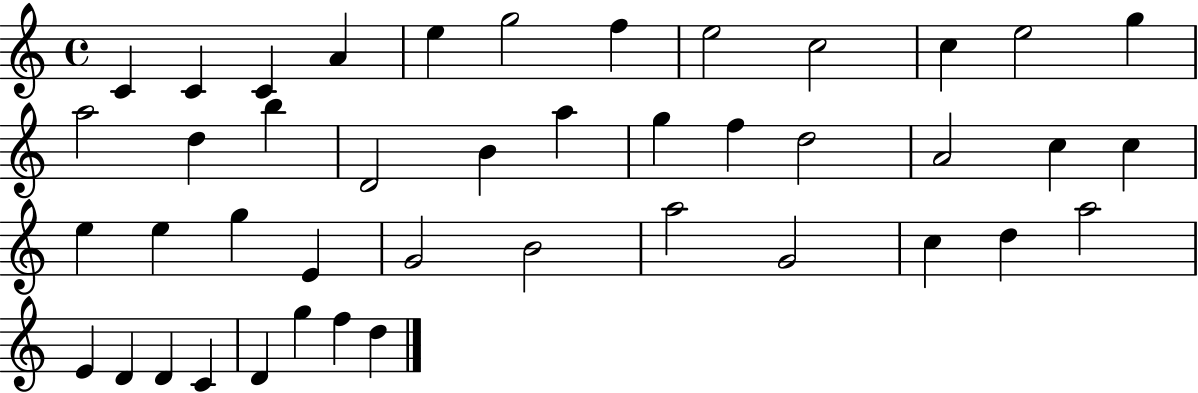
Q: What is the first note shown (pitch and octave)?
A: C4